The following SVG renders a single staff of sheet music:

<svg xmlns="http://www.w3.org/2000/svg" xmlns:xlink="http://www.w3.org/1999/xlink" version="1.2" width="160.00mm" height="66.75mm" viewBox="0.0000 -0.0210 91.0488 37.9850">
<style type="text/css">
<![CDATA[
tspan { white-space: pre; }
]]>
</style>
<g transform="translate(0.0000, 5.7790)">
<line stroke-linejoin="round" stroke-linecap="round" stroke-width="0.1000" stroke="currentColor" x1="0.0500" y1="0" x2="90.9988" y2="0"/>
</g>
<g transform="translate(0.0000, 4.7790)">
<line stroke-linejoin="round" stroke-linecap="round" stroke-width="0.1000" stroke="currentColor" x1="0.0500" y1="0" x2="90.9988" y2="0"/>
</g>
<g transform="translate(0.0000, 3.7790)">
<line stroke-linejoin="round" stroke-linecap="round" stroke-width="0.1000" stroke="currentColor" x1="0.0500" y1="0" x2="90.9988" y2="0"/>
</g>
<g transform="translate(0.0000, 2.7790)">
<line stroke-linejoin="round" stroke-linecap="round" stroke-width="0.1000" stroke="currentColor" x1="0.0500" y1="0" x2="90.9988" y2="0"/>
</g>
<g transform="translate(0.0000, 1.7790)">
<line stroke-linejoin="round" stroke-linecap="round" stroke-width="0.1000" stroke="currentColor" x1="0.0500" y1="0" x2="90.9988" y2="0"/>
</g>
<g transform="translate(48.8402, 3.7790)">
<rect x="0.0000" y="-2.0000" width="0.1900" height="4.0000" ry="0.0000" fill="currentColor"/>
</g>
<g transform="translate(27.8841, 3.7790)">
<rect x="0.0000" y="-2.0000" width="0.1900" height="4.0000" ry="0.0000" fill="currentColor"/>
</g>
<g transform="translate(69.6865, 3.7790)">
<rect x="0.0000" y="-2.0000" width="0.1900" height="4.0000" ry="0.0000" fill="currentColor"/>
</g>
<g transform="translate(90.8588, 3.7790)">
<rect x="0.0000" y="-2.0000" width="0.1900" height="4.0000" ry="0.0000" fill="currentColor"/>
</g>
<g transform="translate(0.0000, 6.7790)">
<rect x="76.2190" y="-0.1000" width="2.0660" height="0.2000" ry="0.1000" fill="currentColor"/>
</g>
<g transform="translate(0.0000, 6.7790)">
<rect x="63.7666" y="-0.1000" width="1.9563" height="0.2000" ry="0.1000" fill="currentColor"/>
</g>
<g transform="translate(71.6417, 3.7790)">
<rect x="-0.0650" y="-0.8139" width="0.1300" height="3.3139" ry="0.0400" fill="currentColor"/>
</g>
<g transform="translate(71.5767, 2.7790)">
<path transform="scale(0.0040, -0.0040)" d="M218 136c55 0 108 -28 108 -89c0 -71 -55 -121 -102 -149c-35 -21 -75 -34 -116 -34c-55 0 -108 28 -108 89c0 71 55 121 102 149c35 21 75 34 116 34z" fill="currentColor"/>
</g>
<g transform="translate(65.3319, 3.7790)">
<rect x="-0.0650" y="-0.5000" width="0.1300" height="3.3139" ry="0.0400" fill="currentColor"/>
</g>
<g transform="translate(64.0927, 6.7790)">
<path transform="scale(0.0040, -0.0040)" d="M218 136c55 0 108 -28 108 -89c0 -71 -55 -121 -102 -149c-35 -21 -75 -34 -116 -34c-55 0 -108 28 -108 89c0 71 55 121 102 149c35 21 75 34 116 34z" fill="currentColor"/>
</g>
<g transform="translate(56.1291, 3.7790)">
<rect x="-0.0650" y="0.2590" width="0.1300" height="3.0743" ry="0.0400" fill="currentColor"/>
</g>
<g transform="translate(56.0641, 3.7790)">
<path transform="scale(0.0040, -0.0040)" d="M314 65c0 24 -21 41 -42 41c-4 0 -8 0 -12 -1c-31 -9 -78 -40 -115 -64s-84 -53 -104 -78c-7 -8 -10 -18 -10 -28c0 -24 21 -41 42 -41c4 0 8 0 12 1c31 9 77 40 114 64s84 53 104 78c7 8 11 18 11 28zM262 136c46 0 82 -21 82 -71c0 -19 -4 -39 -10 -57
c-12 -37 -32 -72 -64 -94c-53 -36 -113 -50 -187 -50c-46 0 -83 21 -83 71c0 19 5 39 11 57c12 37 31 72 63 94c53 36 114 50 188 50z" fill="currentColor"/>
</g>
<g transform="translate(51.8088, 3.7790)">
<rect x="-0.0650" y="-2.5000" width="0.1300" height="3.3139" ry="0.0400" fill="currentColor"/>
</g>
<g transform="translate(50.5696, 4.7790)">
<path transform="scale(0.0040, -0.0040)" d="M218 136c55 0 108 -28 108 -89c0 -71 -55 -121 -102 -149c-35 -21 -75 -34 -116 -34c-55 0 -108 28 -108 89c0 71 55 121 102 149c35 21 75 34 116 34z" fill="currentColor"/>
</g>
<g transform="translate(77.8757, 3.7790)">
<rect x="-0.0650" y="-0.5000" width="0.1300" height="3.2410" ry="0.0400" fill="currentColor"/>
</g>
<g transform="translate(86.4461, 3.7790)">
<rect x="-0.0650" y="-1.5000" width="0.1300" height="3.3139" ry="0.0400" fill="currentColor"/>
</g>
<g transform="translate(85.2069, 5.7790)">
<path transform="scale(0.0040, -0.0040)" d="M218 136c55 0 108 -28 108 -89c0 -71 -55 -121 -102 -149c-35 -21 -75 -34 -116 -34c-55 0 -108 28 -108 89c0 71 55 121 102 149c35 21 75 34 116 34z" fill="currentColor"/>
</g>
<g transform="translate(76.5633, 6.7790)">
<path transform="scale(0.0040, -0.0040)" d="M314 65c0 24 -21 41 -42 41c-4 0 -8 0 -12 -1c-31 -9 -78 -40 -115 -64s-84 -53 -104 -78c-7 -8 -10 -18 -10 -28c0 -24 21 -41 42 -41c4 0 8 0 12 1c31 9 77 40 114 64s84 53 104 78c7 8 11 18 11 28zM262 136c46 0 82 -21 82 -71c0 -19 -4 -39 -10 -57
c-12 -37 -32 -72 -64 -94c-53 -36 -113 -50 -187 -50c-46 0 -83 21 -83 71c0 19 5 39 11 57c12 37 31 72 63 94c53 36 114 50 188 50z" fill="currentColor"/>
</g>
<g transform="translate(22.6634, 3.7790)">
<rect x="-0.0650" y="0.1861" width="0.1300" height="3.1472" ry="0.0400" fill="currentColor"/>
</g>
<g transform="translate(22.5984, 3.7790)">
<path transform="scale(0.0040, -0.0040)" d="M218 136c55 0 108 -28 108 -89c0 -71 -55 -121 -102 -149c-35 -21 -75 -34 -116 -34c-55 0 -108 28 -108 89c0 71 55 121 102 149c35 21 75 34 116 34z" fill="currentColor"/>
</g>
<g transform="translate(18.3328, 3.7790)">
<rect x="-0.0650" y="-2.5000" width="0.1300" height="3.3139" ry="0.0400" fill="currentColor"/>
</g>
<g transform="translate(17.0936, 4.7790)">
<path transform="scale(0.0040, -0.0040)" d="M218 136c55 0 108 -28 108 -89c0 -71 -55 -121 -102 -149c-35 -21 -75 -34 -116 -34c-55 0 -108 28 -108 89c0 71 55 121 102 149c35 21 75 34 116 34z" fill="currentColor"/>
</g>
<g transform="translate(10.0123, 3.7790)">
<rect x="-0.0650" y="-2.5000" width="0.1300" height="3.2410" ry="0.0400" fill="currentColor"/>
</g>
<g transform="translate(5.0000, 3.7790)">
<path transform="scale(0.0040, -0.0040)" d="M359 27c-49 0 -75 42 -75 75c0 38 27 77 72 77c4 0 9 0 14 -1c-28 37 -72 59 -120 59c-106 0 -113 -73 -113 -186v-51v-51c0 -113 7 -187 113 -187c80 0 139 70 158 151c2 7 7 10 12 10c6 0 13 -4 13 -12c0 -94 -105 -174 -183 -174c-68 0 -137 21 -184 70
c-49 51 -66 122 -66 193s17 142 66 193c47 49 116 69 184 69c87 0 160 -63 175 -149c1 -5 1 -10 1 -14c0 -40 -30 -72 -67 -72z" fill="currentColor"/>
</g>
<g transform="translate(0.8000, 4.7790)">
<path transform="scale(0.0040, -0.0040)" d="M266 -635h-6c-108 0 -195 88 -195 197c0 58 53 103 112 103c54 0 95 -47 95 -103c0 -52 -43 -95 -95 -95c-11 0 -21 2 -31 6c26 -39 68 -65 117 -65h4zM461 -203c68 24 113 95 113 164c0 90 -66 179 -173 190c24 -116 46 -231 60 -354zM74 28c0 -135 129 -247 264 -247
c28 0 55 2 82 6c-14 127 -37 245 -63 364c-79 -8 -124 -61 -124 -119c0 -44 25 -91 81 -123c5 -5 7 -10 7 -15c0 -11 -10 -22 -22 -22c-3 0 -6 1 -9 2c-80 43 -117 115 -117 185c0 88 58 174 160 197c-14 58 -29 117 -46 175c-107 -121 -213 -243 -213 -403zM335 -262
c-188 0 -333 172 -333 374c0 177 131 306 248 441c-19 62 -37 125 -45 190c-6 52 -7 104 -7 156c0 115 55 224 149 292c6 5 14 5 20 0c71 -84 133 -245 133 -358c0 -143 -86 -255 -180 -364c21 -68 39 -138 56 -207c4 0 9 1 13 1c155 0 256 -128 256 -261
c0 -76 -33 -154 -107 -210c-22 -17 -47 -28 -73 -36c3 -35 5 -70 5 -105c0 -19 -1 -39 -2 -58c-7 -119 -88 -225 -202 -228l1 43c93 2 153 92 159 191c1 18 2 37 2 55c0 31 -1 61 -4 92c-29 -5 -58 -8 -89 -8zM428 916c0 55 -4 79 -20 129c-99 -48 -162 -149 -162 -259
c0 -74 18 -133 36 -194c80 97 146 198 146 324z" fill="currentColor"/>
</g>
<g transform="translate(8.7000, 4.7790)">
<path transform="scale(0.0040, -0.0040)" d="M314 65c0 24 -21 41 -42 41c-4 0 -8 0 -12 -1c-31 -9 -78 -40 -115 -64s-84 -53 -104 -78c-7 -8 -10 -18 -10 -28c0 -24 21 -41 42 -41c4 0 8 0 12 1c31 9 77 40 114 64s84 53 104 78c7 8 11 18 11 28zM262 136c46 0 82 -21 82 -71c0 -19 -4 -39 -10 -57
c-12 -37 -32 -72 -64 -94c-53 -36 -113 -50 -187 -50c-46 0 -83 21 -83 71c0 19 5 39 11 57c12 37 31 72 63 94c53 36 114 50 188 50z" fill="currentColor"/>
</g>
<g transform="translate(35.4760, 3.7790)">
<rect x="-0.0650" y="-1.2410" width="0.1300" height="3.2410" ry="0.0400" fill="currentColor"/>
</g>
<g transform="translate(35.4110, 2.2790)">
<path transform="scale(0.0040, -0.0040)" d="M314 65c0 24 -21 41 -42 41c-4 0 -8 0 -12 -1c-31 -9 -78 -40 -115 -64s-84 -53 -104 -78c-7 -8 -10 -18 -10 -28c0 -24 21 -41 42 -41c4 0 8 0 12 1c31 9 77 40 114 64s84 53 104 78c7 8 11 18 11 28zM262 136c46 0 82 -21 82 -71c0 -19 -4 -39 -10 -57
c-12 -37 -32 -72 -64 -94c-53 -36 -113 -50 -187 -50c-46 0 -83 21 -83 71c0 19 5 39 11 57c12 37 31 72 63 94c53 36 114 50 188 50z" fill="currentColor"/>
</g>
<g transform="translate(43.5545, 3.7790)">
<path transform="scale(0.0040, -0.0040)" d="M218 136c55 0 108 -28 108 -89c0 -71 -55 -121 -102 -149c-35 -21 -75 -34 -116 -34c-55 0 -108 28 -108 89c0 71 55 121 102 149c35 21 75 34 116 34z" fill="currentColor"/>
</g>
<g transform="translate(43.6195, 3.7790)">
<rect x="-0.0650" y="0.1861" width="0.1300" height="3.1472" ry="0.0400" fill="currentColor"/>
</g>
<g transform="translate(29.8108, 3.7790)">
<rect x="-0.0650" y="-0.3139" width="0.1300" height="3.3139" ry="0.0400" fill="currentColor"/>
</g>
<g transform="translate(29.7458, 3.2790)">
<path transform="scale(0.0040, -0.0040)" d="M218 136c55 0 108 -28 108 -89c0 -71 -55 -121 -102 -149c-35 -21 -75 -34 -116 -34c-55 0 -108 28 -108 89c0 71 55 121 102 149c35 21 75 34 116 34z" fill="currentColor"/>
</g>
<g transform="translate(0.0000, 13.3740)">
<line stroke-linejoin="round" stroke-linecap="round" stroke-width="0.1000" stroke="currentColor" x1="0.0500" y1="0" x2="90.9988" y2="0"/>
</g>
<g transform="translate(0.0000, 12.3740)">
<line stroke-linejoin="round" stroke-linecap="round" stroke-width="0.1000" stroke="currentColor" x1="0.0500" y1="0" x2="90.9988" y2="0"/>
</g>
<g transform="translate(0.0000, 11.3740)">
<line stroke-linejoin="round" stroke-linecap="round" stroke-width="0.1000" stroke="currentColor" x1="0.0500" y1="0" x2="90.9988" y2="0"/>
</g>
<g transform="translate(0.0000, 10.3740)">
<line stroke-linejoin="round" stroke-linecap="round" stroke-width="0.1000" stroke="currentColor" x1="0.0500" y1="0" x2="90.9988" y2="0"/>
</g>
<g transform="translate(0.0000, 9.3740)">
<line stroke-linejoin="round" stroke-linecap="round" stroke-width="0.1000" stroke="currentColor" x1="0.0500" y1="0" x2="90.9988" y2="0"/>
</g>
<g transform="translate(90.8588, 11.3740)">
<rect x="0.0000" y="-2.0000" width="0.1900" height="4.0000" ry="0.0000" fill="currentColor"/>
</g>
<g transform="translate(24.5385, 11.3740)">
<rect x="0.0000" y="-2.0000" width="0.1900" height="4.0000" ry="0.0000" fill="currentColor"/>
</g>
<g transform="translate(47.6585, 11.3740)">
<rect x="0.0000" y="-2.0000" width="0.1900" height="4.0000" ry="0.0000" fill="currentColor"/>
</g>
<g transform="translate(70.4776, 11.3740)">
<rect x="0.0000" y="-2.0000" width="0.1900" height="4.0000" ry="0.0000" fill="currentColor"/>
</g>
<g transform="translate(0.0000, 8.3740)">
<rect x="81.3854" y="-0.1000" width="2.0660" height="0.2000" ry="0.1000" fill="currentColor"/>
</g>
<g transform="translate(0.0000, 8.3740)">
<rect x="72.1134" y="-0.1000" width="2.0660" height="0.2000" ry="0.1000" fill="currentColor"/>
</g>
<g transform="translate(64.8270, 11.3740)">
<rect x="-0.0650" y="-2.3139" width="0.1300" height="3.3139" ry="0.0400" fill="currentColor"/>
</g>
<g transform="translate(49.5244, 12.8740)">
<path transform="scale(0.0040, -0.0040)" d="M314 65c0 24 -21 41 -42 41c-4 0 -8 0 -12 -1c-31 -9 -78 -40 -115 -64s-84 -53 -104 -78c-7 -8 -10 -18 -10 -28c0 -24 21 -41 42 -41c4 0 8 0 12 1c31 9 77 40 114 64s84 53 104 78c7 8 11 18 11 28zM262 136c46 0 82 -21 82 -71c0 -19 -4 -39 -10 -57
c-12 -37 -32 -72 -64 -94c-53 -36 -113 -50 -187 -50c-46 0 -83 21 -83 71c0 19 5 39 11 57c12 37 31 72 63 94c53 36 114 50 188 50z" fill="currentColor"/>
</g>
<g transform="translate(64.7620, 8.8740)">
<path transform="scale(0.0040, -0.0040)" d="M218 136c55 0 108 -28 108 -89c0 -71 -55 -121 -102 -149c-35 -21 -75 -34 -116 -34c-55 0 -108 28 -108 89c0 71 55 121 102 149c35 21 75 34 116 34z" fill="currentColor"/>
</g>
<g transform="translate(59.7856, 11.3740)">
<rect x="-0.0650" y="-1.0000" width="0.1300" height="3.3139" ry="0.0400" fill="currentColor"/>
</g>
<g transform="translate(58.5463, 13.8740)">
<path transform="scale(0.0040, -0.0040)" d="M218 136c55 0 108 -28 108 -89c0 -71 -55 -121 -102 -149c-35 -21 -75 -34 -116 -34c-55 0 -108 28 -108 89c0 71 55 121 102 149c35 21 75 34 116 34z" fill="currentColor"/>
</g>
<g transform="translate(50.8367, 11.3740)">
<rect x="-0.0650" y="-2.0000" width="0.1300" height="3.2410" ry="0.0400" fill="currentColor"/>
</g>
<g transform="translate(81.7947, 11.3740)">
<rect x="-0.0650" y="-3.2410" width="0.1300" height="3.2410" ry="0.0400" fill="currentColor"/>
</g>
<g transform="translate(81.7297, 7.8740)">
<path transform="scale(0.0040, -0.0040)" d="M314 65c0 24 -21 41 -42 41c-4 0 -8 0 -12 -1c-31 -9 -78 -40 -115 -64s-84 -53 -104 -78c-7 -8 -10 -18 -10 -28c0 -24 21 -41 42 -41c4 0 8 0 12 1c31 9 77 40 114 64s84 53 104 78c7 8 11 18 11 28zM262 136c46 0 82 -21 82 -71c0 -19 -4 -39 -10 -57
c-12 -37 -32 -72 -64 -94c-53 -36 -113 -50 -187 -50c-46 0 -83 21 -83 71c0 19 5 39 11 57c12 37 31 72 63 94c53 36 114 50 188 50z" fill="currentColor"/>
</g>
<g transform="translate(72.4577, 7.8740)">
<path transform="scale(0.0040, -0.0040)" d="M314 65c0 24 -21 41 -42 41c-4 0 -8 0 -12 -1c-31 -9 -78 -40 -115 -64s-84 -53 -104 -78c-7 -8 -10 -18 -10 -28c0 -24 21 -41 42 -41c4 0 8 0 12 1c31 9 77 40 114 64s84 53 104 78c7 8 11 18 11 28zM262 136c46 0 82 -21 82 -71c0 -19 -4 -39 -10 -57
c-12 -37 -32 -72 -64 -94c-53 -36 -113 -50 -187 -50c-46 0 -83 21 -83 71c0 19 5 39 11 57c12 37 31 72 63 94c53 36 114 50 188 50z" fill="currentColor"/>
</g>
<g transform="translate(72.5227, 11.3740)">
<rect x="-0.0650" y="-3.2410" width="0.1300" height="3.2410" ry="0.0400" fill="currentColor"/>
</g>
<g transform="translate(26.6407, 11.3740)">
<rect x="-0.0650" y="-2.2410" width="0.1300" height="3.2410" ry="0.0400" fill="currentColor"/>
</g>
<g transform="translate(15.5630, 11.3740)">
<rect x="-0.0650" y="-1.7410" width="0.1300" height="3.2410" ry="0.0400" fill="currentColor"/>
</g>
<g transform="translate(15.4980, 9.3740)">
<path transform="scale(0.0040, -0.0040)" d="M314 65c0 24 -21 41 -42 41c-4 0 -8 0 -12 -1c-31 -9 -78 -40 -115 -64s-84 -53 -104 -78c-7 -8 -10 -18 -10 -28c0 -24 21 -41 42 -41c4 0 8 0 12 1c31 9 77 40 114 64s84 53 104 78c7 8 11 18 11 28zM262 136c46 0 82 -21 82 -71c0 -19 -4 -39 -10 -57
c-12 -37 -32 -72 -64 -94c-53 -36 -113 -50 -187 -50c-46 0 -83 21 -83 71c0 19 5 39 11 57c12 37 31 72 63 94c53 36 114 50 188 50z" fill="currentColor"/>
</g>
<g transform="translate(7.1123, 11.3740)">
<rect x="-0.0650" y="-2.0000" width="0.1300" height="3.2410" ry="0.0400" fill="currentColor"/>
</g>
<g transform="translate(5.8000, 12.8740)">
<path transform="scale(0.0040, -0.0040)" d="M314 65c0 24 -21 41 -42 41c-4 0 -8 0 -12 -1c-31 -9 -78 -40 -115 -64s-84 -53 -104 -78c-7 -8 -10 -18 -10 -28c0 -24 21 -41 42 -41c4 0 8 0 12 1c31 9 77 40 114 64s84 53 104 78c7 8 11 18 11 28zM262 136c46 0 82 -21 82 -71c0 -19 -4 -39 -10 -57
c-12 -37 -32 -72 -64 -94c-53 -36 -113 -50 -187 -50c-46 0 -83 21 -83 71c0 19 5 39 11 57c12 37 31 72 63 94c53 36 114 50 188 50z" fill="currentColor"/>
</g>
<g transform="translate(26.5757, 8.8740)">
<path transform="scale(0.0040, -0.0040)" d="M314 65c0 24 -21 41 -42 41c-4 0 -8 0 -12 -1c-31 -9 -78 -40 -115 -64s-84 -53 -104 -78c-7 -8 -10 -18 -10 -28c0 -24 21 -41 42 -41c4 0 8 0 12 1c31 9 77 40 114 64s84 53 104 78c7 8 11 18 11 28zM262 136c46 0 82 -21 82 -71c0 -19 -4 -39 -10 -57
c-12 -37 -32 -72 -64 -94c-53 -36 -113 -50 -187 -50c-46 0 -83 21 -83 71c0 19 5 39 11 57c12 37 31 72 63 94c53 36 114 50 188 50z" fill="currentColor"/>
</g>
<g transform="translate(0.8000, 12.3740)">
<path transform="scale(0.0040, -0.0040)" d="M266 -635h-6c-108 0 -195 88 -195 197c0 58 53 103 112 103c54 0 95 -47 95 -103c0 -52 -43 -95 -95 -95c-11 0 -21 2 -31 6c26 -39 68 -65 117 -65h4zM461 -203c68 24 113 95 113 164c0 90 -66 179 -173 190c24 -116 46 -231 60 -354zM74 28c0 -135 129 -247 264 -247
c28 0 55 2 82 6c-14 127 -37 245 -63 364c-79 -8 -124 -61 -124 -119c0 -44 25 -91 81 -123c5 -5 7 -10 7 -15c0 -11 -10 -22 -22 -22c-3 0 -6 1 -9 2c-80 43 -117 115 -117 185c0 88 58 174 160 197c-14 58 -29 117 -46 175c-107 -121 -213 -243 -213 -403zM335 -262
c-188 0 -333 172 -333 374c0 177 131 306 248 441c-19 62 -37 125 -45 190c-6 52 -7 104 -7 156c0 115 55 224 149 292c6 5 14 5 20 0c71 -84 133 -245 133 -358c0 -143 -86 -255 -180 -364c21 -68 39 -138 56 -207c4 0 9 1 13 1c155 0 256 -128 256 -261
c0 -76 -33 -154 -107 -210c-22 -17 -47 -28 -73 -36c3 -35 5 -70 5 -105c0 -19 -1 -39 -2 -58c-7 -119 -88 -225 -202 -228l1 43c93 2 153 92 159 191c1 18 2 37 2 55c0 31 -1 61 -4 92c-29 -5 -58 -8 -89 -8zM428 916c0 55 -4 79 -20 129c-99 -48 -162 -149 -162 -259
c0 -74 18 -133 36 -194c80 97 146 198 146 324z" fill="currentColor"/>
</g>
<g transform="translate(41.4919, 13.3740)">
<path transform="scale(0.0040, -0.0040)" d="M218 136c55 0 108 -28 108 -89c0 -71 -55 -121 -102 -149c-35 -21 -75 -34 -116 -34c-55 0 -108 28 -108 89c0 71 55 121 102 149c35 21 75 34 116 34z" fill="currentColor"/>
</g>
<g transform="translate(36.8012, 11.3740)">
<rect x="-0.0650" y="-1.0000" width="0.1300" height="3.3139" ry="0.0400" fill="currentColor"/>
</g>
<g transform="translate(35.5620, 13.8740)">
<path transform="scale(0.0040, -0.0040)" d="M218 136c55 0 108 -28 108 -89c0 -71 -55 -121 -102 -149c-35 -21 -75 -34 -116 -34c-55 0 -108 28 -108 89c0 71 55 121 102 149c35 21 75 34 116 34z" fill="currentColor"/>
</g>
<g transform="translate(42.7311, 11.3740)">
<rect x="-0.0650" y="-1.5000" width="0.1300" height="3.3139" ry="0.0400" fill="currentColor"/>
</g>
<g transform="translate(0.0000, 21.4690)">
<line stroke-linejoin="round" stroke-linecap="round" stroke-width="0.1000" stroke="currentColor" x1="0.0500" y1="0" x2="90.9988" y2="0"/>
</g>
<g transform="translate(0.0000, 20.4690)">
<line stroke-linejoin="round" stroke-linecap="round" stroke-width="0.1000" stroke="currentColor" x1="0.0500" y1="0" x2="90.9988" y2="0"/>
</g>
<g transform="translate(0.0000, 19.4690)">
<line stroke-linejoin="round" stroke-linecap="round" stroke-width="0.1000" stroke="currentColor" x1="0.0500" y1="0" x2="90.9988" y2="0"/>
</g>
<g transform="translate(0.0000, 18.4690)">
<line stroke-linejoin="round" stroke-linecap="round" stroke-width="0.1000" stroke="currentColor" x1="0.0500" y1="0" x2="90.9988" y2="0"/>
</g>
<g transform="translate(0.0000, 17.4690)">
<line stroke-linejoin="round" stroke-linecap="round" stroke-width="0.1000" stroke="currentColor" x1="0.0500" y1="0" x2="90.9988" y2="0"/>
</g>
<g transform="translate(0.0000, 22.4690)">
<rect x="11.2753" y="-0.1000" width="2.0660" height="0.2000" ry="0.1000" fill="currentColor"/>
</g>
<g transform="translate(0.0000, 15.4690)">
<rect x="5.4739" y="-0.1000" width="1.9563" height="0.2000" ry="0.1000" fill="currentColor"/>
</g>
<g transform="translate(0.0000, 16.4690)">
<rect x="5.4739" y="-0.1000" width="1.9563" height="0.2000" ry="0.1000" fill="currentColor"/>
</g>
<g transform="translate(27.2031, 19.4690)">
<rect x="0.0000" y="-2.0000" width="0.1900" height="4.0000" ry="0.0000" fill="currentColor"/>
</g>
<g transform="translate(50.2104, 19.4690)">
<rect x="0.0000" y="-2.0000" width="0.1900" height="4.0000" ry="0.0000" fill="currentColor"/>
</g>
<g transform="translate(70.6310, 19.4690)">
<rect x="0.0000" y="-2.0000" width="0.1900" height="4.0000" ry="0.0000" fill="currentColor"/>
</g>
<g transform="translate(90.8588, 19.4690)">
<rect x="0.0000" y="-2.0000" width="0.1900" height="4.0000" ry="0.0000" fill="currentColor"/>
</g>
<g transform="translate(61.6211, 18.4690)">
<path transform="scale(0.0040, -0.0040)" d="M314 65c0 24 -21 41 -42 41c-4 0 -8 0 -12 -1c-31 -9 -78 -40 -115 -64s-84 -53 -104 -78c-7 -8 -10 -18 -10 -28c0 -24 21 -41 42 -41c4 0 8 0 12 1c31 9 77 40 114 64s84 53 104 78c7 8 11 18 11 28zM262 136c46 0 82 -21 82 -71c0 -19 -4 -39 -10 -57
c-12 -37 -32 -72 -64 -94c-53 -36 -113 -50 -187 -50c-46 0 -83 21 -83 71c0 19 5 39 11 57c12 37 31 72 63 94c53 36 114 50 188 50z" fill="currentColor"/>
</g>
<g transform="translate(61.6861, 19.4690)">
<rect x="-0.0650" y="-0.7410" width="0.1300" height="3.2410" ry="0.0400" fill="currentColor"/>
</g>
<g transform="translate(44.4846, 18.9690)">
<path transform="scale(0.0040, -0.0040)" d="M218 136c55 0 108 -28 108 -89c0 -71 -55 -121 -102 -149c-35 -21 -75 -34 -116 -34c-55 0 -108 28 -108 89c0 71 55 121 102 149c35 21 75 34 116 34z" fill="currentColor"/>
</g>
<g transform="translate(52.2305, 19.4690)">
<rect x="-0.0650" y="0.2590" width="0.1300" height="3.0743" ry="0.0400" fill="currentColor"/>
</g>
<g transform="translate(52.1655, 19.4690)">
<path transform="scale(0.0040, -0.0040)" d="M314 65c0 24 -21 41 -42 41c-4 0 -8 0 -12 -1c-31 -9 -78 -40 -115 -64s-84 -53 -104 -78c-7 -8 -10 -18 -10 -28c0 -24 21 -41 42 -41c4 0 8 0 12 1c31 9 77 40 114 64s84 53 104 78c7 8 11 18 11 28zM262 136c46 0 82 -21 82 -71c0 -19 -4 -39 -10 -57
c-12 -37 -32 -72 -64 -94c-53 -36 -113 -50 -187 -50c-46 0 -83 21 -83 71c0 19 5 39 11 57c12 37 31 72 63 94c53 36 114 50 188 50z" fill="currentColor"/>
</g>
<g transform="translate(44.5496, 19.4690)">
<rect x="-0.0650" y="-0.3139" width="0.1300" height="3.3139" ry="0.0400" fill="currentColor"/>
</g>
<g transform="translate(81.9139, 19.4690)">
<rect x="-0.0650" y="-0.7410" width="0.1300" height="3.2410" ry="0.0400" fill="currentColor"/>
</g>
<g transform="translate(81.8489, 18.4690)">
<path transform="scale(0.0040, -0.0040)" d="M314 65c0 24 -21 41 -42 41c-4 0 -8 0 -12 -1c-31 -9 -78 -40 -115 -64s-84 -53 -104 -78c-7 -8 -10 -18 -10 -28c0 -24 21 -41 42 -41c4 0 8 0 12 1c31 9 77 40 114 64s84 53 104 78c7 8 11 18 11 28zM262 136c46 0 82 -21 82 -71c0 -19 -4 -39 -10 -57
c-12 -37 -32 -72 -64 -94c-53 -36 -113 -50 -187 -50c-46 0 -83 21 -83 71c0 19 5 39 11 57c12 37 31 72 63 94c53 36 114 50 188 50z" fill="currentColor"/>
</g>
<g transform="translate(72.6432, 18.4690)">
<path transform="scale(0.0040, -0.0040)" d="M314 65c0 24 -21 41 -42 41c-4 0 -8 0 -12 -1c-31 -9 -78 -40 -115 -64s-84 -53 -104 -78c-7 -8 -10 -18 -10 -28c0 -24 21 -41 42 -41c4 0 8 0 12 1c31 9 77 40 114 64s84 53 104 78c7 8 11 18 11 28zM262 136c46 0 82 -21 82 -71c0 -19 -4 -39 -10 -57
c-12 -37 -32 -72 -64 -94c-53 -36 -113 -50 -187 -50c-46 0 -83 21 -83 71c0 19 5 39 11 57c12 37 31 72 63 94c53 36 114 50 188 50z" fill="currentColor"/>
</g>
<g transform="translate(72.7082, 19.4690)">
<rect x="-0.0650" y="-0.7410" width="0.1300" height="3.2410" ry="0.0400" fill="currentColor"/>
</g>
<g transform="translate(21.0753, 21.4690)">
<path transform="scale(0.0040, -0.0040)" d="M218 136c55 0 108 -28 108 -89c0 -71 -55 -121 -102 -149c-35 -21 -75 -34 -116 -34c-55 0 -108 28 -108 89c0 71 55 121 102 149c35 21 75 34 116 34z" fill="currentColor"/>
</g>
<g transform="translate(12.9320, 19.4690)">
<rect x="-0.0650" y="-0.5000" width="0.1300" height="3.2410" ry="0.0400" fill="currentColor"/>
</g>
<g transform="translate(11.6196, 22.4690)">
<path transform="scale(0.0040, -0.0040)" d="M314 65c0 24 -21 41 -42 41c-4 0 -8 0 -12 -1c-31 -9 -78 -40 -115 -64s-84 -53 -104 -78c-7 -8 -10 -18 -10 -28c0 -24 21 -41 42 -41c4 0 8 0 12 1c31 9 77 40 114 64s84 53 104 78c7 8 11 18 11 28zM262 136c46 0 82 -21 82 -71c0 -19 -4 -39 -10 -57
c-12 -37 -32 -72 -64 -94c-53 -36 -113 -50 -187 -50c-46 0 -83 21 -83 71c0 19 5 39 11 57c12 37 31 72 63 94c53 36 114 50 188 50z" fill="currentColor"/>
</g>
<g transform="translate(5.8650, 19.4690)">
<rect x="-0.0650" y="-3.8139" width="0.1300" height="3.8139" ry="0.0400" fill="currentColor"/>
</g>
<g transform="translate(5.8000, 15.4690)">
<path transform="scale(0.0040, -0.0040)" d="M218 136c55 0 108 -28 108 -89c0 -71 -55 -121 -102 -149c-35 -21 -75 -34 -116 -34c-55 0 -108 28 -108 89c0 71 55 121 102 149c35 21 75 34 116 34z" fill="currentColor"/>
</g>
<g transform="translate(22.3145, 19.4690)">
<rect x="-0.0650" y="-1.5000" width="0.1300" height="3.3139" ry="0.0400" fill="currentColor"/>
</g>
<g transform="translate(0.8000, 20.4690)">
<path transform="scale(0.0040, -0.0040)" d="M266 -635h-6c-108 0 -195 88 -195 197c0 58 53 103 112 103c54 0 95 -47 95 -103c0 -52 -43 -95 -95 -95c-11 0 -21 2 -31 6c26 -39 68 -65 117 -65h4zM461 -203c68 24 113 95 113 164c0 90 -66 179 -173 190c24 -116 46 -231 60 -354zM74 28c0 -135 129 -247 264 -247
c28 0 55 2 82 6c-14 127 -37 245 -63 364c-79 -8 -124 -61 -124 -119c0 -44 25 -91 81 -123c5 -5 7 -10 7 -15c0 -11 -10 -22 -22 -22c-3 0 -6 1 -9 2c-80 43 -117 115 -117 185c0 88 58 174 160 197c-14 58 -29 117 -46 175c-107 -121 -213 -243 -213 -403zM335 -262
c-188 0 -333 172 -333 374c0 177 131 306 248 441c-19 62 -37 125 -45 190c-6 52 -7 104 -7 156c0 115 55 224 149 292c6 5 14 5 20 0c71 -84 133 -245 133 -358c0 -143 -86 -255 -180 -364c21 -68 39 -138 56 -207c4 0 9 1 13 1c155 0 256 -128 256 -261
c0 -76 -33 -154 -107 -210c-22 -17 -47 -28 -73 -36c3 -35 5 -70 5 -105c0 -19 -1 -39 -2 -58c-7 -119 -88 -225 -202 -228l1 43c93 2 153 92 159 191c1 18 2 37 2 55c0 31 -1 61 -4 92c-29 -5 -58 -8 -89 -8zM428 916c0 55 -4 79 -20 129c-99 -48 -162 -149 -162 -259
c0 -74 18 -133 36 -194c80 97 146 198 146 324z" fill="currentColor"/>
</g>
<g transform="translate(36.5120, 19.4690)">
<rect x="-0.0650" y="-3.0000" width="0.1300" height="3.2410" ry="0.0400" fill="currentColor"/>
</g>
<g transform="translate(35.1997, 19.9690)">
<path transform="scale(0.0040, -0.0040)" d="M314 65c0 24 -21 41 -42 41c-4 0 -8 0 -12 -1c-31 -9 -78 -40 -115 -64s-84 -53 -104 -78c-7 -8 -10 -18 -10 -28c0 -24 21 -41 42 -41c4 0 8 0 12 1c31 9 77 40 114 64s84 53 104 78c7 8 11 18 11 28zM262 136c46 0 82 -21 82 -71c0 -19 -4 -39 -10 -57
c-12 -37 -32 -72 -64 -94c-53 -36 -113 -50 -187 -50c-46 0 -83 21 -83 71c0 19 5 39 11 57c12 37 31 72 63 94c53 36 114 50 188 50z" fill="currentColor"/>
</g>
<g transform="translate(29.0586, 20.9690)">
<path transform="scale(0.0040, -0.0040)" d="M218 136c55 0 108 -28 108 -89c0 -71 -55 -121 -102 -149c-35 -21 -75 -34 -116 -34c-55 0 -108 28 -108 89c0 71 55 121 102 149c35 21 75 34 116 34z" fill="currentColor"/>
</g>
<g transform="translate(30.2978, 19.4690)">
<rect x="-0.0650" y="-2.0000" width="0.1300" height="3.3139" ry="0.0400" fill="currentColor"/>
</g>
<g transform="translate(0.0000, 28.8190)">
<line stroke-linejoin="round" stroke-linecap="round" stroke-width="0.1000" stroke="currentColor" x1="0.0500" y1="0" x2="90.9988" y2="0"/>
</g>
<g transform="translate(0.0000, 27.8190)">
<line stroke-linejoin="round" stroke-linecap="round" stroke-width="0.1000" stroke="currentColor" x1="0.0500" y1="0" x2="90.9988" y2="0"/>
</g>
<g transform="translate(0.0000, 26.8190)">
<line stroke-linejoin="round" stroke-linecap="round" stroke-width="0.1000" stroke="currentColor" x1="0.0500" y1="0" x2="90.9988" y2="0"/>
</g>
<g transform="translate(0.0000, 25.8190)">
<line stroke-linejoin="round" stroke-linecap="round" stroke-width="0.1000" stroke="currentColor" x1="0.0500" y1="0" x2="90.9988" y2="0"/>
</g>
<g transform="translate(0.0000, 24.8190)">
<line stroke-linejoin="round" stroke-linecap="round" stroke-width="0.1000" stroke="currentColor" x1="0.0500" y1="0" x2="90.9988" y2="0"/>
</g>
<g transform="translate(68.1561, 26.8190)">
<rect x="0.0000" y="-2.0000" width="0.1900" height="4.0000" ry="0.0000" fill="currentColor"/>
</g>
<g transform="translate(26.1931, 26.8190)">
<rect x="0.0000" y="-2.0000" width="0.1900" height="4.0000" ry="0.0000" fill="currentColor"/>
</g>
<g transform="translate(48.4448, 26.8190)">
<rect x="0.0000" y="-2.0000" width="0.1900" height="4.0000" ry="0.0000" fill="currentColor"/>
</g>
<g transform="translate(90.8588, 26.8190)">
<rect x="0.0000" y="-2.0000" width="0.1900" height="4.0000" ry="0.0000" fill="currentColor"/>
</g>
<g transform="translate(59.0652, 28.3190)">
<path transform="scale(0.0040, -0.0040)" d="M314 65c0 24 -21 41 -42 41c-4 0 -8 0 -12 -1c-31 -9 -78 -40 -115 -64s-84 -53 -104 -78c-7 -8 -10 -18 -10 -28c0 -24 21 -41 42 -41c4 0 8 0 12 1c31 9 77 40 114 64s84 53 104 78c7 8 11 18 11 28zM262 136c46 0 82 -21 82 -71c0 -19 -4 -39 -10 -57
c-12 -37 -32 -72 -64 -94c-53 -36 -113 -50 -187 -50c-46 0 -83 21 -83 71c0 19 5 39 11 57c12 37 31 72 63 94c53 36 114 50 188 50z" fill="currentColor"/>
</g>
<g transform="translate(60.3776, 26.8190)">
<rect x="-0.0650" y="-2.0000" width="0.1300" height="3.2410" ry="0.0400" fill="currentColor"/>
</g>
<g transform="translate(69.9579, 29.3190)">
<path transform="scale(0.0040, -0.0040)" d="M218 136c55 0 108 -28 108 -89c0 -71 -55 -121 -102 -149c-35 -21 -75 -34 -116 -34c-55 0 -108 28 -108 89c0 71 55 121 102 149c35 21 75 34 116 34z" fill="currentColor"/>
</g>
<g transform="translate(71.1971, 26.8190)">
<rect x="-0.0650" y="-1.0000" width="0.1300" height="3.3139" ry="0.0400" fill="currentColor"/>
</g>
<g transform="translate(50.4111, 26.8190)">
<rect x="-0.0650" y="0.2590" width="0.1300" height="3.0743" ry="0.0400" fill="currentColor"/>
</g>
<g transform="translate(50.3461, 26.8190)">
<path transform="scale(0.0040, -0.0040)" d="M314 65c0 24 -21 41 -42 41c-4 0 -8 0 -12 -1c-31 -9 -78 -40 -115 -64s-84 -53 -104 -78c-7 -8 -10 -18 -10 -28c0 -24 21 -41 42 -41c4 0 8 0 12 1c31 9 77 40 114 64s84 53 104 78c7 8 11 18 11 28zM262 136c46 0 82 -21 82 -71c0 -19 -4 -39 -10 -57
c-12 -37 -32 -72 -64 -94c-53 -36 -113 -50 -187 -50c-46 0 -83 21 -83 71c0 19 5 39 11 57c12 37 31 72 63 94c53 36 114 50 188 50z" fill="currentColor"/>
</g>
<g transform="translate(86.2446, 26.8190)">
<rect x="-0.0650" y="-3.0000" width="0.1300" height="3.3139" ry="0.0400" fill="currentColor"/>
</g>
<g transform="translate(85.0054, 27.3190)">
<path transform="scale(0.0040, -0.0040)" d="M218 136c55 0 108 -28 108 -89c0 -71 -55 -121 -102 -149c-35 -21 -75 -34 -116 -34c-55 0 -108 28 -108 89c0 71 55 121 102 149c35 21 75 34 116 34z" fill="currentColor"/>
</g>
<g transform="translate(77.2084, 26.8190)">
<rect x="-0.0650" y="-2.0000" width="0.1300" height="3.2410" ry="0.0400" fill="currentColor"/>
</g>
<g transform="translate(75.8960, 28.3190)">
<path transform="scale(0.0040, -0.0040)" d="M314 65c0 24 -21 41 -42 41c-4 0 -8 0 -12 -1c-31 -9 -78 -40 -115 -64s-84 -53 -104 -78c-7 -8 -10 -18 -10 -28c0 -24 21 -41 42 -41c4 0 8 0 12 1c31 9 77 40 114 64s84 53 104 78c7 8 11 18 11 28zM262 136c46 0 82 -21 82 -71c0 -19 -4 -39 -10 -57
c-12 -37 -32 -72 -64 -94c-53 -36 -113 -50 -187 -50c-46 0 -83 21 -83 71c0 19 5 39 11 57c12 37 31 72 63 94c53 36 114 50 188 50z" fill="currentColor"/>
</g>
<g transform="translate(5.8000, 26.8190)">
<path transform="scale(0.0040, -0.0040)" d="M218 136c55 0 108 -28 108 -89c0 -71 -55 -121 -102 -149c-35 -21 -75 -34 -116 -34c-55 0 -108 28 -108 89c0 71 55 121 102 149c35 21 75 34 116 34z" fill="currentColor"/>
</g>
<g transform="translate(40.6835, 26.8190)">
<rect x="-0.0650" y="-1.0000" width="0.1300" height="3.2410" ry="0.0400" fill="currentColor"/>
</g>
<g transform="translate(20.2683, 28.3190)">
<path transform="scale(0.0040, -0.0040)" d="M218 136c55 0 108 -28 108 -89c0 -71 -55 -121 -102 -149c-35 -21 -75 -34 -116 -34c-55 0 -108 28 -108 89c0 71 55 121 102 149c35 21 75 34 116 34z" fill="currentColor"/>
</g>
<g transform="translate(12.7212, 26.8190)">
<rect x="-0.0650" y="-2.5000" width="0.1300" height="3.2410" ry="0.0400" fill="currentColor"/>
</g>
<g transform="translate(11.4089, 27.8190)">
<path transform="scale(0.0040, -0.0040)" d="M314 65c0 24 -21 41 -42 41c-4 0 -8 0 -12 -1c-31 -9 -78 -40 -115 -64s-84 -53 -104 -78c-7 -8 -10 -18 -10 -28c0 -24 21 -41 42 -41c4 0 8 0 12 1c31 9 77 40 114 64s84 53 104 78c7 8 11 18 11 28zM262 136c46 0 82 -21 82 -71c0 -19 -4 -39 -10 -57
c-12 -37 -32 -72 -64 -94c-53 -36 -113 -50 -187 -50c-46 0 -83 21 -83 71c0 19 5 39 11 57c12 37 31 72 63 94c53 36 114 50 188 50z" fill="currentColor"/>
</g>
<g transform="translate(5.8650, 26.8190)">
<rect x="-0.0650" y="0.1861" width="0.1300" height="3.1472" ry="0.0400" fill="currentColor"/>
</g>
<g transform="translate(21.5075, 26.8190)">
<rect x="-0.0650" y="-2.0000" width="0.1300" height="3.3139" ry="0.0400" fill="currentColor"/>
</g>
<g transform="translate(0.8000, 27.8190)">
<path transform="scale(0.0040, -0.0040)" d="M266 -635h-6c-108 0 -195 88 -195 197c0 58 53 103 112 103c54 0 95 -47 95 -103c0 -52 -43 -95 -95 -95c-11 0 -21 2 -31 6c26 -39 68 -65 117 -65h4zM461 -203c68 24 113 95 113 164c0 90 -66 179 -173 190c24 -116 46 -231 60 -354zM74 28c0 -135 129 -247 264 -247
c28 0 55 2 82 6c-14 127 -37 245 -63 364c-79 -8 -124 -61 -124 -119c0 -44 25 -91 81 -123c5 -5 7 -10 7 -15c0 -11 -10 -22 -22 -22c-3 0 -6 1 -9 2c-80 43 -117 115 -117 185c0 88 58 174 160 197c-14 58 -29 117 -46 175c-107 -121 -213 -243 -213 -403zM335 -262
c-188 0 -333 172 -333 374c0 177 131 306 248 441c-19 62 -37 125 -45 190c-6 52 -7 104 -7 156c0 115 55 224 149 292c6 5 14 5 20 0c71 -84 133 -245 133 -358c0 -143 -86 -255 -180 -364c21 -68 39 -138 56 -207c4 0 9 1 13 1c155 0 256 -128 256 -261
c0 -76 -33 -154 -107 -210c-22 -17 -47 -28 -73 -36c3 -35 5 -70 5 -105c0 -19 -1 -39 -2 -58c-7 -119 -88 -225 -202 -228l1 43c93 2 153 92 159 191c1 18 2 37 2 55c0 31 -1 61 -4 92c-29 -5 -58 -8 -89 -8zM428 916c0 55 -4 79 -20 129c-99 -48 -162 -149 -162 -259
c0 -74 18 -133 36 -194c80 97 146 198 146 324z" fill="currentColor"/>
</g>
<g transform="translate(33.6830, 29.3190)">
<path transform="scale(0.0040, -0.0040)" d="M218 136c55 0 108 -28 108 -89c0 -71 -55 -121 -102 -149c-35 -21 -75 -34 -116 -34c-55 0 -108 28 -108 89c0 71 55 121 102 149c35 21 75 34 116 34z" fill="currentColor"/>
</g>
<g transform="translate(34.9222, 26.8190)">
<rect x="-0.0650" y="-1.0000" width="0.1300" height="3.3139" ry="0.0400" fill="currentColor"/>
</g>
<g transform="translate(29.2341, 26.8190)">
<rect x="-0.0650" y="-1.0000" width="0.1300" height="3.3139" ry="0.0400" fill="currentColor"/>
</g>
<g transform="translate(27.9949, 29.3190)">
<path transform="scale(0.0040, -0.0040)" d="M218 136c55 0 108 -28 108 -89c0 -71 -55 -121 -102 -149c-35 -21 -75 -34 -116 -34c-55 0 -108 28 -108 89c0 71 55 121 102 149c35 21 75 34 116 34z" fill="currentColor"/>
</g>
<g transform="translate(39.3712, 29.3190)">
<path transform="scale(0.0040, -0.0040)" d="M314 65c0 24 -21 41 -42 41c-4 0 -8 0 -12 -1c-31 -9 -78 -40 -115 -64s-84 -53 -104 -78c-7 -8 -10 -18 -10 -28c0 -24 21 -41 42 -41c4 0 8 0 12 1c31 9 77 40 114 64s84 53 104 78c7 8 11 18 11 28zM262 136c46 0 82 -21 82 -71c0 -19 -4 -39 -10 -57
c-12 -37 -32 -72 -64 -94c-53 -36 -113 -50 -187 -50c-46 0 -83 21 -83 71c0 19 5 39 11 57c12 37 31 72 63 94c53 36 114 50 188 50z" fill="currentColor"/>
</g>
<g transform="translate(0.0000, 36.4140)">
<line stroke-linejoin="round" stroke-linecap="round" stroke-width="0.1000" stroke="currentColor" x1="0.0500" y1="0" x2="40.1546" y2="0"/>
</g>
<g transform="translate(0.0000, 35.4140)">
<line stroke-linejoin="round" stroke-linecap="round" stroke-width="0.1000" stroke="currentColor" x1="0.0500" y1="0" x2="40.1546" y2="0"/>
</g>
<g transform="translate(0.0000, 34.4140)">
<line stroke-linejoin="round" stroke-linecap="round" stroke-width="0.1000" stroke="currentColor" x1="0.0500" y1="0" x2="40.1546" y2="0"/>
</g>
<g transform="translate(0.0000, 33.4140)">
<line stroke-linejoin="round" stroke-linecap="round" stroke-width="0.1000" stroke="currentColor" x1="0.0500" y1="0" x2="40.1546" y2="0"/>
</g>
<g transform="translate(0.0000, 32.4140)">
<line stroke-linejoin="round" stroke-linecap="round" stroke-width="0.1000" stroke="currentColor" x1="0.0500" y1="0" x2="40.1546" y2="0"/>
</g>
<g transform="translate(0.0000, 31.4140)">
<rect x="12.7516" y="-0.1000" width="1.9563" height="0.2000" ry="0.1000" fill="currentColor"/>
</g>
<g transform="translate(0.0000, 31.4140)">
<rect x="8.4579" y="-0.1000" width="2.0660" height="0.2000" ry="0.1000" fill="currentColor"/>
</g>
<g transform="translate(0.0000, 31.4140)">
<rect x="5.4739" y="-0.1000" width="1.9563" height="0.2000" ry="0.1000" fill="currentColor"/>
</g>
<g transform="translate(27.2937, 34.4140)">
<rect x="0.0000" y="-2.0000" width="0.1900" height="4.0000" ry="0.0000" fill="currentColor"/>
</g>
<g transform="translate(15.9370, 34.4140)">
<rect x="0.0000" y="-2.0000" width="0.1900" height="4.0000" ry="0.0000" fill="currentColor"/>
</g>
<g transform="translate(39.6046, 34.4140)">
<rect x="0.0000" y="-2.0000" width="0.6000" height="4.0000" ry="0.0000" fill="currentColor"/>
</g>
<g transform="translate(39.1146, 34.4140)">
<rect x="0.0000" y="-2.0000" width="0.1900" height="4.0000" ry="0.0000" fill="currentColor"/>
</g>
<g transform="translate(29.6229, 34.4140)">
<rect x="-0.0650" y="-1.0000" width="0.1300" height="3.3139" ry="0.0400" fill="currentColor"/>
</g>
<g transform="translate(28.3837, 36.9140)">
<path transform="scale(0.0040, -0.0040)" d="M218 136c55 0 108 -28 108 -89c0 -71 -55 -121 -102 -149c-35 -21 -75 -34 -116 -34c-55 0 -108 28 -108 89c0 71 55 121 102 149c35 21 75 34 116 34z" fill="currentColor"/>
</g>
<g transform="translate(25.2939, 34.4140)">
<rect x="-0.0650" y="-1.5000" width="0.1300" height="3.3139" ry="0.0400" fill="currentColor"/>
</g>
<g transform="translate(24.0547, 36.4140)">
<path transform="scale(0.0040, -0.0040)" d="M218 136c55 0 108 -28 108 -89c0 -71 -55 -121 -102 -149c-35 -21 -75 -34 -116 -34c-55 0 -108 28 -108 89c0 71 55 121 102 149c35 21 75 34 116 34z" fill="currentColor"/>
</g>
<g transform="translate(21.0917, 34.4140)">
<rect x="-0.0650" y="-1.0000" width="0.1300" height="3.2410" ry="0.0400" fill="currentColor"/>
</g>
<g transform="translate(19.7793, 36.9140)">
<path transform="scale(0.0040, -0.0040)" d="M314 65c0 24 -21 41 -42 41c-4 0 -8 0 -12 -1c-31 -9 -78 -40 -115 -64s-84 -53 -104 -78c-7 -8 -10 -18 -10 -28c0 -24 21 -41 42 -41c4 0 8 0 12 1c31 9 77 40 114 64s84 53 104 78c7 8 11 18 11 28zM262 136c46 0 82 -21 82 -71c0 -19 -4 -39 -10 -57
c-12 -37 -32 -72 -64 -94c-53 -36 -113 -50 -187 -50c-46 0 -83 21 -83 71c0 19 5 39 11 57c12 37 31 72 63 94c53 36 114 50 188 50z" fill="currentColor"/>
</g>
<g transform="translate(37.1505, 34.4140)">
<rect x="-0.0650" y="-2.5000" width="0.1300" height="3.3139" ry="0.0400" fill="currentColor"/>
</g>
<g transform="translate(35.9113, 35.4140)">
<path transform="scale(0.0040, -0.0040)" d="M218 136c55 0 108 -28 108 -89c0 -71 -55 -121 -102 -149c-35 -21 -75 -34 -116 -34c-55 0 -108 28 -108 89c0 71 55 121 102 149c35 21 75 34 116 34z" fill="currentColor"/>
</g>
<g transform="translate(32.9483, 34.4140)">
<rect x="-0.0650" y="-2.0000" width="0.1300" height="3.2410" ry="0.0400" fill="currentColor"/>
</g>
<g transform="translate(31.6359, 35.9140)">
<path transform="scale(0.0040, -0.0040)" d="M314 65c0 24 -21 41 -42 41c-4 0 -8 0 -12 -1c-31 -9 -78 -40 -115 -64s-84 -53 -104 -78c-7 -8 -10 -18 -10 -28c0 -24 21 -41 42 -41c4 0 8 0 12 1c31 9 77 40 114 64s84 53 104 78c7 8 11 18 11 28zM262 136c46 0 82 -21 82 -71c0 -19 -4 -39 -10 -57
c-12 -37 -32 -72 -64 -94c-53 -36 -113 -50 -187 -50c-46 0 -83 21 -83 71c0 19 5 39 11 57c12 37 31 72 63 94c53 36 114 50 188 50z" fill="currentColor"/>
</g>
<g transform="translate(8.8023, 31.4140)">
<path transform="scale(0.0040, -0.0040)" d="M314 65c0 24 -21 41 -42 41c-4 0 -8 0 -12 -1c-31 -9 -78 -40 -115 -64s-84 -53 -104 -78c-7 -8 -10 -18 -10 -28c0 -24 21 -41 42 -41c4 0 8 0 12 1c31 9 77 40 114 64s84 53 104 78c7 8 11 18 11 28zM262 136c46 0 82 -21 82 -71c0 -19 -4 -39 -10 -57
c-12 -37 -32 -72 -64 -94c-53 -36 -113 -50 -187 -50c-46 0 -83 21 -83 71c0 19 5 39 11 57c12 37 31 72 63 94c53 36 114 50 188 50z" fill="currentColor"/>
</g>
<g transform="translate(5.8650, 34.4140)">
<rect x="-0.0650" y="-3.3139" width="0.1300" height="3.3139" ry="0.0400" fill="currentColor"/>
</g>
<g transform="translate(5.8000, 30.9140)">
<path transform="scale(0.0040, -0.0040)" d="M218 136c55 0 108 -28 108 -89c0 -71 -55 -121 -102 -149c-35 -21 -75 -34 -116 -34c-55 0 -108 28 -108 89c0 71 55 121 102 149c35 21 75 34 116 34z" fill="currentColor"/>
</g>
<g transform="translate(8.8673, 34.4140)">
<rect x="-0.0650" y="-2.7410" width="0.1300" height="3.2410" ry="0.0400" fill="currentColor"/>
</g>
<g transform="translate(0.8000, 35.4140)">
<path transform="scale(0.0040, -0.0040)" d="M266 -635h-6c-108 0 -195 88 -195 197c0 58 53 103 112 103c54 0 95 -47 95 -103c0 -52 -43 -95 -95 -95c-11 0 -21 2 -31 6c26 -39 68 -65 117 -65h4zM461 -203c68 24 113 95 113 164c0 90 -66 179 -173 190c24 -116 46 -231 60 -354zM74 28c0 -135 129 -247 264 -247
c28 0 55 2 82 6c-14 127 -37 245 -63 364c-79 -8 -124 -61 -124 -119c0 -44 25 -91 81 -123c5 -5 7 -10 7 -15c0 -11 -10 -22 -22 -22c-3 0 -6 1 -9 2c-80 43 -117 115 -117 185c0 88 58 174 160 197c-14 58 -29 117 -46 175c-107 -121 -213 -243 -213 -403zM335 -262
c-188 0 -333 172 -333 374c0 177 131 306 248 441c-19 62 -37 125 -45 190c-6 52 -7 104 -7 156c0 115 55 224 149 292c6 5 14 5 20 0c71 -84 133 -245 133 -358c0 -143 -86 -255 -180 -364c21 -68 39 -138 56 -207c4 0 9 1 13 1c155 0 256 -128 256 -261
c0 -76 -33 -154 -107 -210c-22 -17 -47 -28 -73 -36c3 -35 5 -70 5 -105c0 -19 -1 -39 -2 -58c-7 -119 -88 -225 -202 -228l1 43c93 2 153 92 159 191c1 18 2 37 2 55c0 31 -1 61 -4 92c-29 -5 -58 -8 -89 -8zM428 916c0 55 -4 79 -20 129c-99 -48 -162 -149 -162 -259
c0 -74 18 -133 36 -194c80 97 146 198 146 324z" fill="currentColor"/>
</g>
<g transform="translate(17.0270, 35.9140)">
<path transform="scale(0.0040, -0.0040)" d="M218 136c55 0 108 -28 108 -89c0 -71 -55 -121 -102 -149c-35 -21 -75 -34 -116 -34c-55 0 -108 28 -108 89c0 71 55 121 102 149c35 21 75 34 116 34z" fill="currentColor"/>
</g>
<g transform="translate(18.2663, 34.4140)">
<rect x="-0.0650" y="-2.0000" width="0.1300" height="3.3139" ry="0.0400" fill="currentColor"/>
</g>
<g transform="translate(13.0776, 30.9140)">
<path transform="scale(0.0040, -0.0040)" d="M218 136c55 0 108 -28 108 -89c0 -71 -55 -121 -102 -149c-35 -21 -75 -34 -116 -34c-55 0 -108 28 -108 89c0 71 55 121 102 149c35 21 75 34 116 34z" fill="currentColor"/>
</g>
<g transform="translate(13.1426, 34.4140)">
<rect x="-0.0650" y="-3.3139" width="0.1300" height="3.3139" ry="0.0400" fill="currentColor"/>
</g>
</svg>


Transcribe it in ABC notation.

X:1
T:
M:C
L:1/8
K:C
G4 G2 B2 | c2 e4 B2 | G2 B4 C2 | d2 C4 E2 |
F4 f4 | g4 D2 E2 | F4 D2 g2 | b4 b4 |
c'2 C4 E2 | F2 A4 c2 | B4 d4 | d4 d4 |
B2 G4 F2 | D2 D2 D4 | B4 F4 | D2 F4 A2 |
b2 a4 b2 | F2 D4 E2 | D2 F4 G2 |]